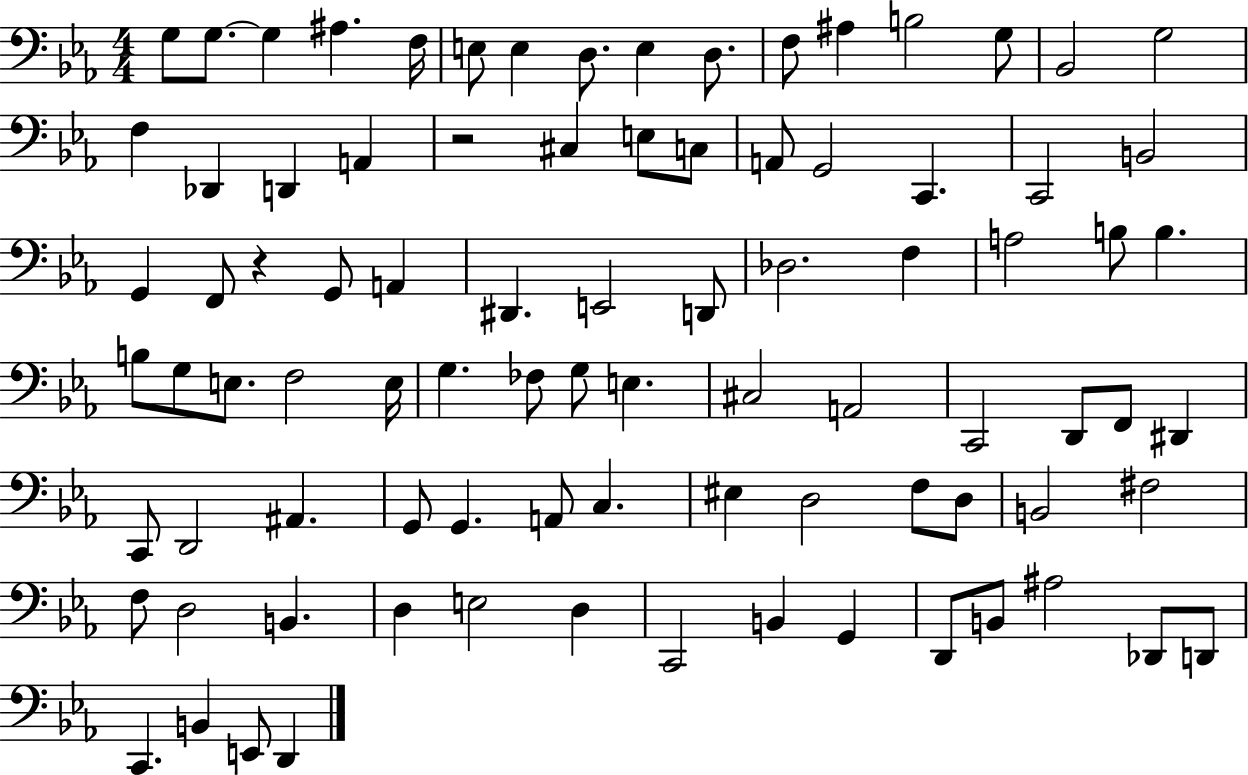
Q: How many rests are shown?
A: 2